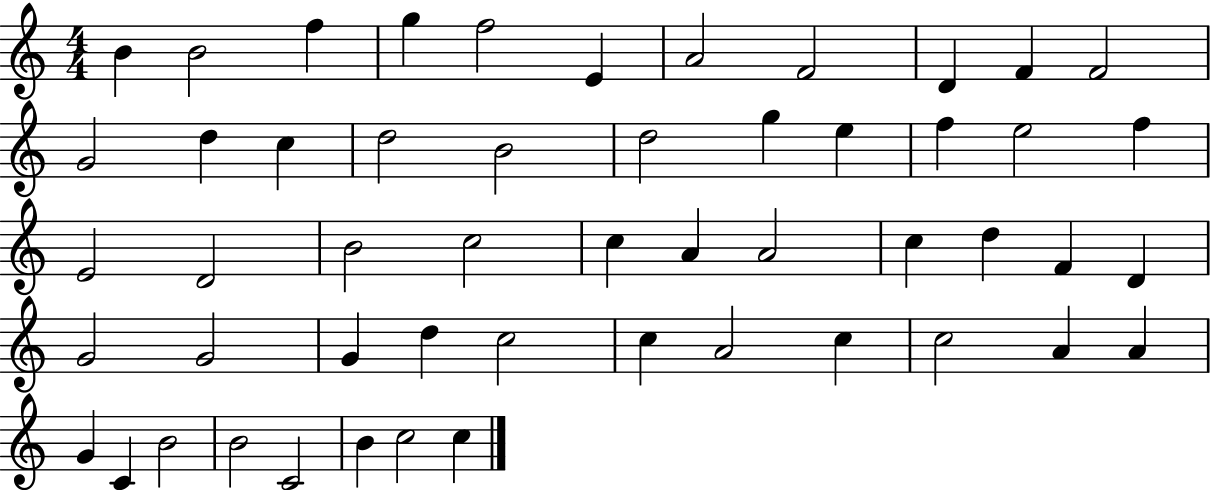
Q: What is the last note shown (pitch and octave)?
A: C5